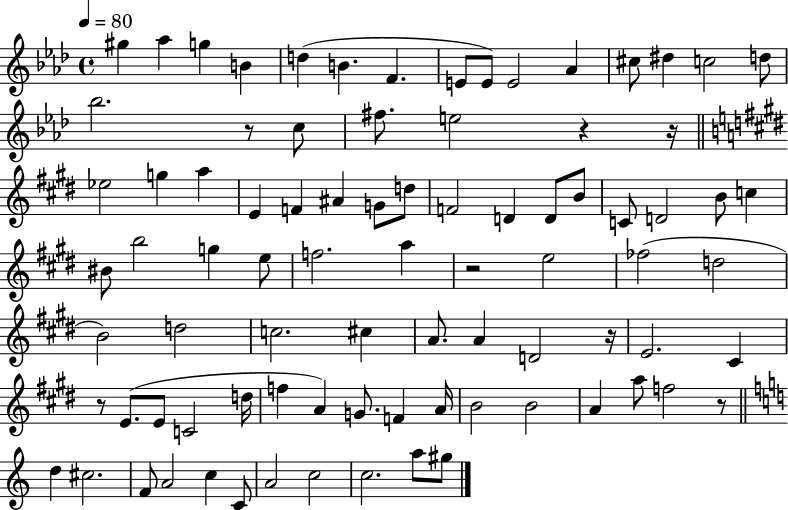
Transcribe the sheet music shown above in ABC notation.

X:1
T:
M:C
L:1/8
Q:1/4=80
K:Ab
^g2 a2 =g2 =B2 | (=d2 =B3 F3 | =E =E) =E4 A2 | ^c ^d2 =c4 =d |
b6 z c | ^f3/2 =e4 z2 z/2 ||
K:E
_e4 =g2 a2 | E2 =F2 ^A2 =G =d | =F4 =D2 =D B | =C =D4 B =c2 |
^B =b4 =g2 e | =f6 a2 | z4 e4 | (_f4 =d4 |
B4) =d4 | =c6 ^c2 | A3/2 A2 =D4 z/2 | E6 C2 |
z (E3/2 E =C4 =d/2 | =f2 A2) =G3/2 =F2 A/2 | B4 B4 | A2 a =f4 z ||
K:C
d2 ^c6 | F A4 c2 C | A4 c4 | c6 a ^g |]